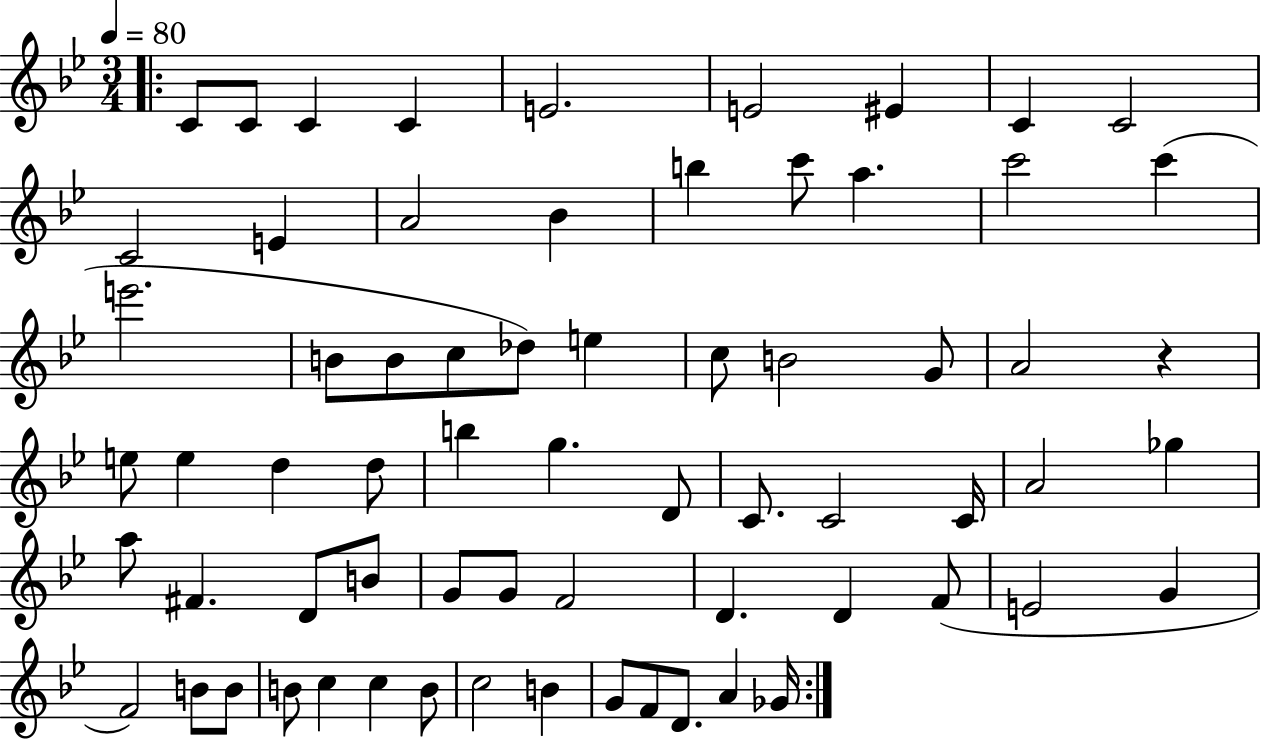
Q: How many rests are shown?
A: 1